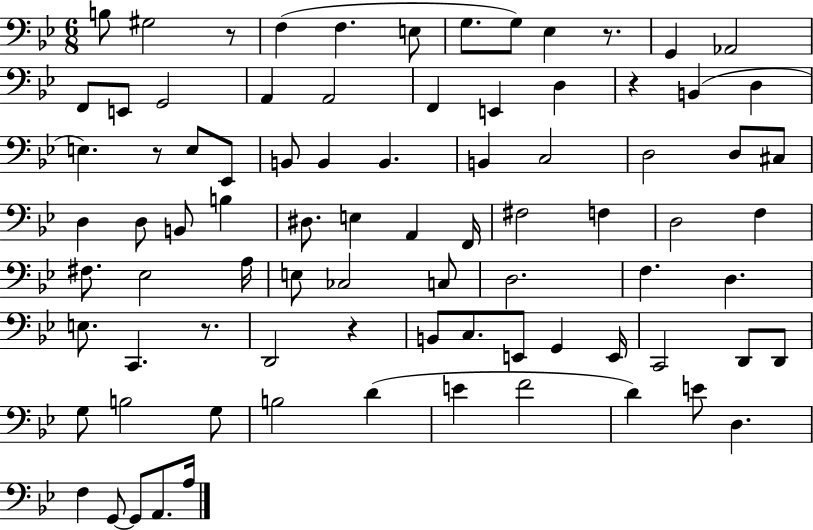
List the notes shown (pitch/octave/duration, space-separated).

B3/e G#3/h R/e F3/q F3/q. E3/e G3/e. G3/e Eb3/q R/e. G2/q Ab2/h F2/e E2/e G2/h A2/q A2/h F2/q E2/q D3/q R/q B2/q D3/q E3/q. R/e E3/e Eb2/e B2/e B2/q B2/q. B2/q C3/h D3/h D3/e C#3/e D3/q D3/e B2/e B3/q D#3/e. E3/q A2/q F2/s F#3/h F3/q D3/h F3/q F#3/e. Eb3/h A3/s E3/e Cb3/h C3/e D3/h. F3/q. D3/q. E3/e. C2/q. R/e. D2/h R/q B2/e C3/e. E2/e G2/q E2/s C2/h D2/e D2/e G3/e B3/h G3/e B3/h D4/q E4/q F4/h D4/q E4/e D3/q. F3/q G2/e G2/e A2/e. A3/s